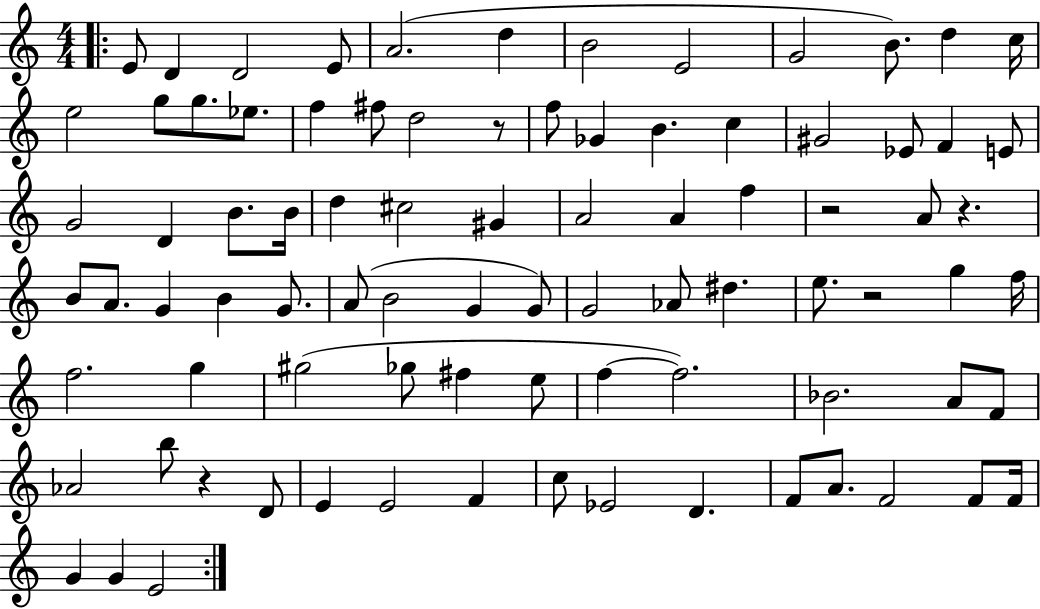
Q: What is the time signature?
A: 4/4